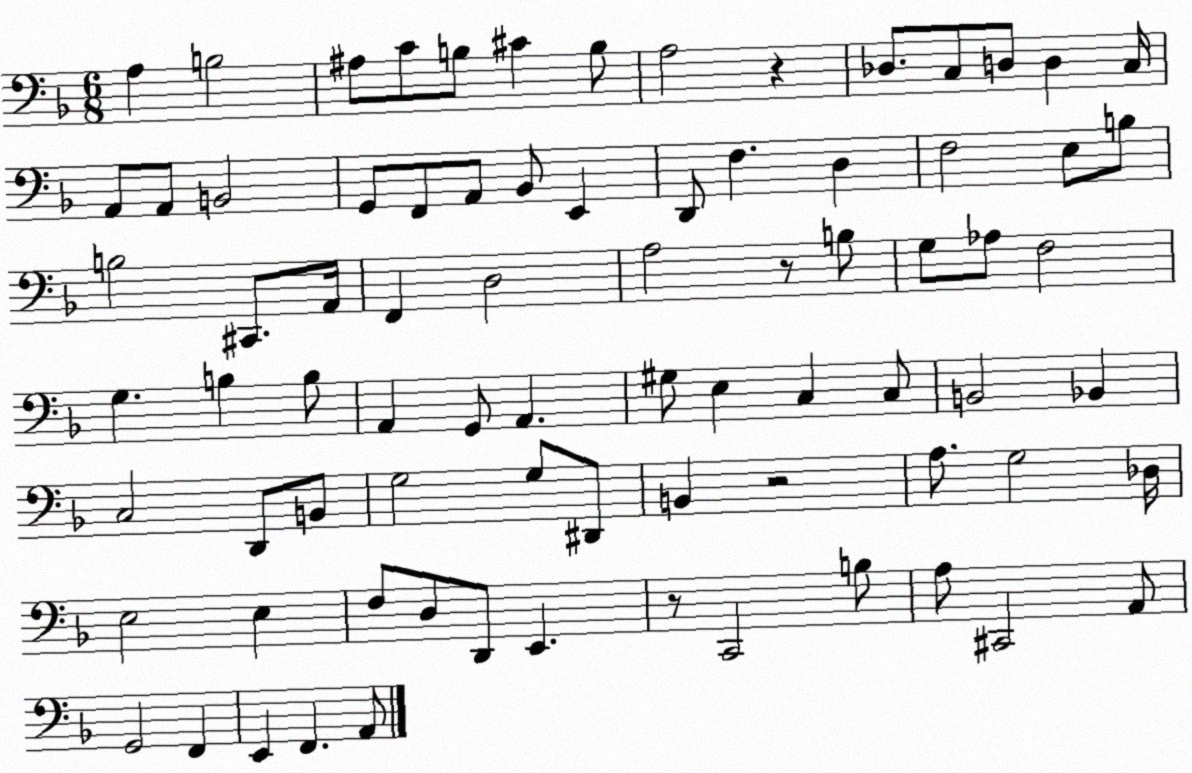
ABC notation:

X:1
T:
M:6/8
L:1/8
K:F clef=bass
A,2 =B,4 | ^A, C =B, ^C2 =B, | A,4 z2 | _D,3/2 C, =D, =D,2 C,/2 |
A,, A,, =B,,4 | G,, F,, A,, B,, E,,2 | D,, F,3 D,2 | F,4 E, =B, |
=B,4 ^C,,3/2 A,,/2 | F,,2 D,4 | A,4 z =B, | G, _A, F,4 |
G,3 =B,2 =B, | A,,2 G,, A,,3 | ^G, E,2 C,2 C, | =B,,4 _B,,2 |
C,4 D,, =B,, | G,4 G, ^D,, | =B,,2 z4 | A,3/2 G,4 _D,/2 |
E,4 E,2 | F, D, D,, E,,3 | z C,,4 =B, | A, ^C,,4 A,, |
G,,4 F,,2 | E,,2 F,,3 A,, |]